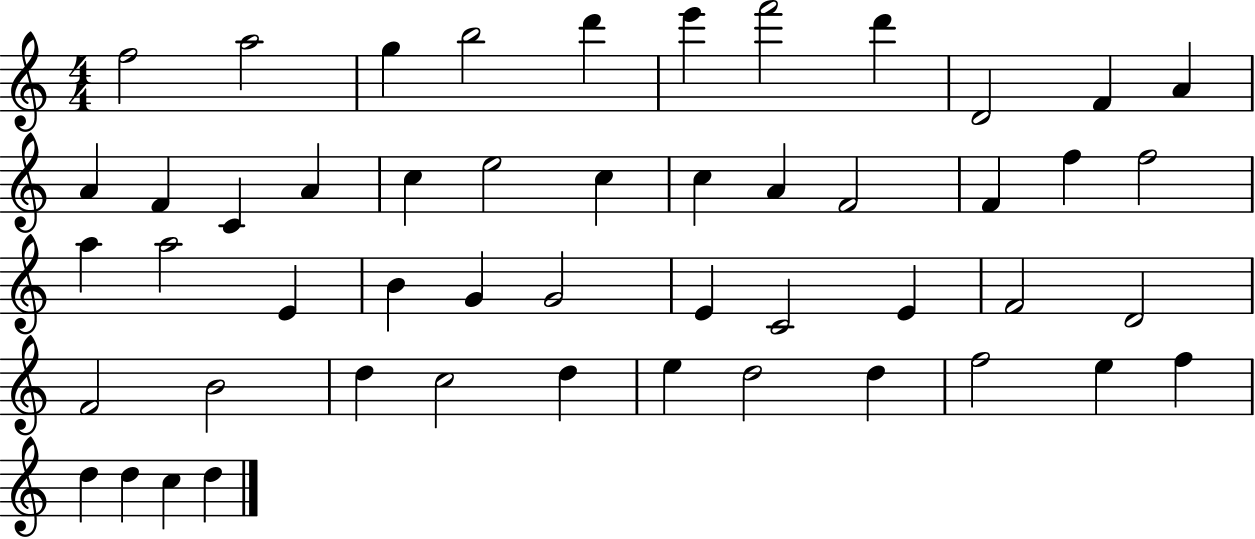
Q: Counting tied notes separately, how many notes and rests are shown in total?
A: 50